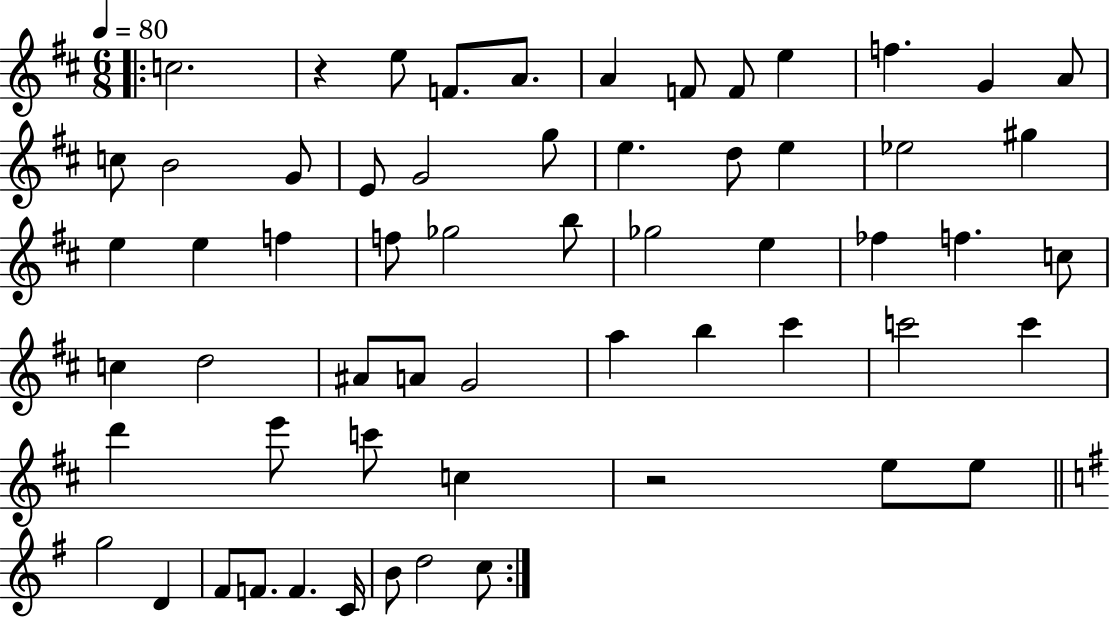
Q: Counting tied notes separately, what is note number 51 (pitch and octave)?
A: D4